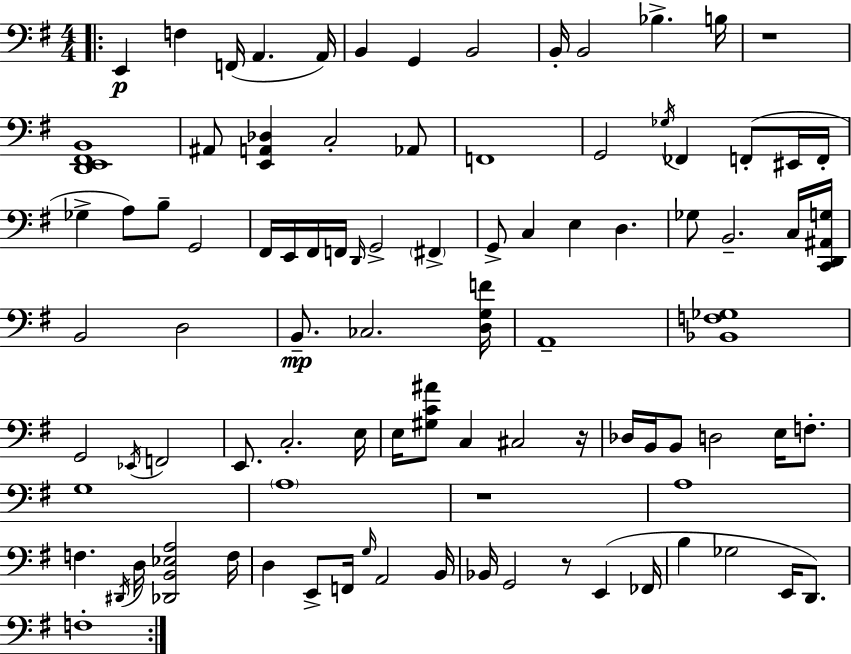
{
  \clef bass
  \numericTimeSignature
  \time 4/4
  \key g \major
  \repeat volta 2 { \bar ".|:" e,4\p f4 f,16( a,4. a,16) | b,4 g,4 b,2 | b,16-. b,2 bes4.-> b16 | r1 | \break <d, e, fis, b,>1 | ais,8 <e, a, des>4 c2-. aes,8 | f,1 | g,2 \acciaccatura { ges16 } fes,4 f,8-.( eis,16 f,16-. | \break ges4-> a8) b8-- g,2 | fis,16 e,16 fis,16 f,16 \grace { d,16 } g,2-> \parenthesize fis,4-> | g,8-> c4 e4 d4. | ges8 b,2.-- c16 <c, d, ais, g>16 | \break b,2 d2 | b,8.--\mp ces2. <d g f'>16 | a,1-- | <bes, f ges>1 | \break g,2 \acciaccatura { ees,16 } f,2 | e,8. c2.-. e16 | e16 <gis c' ais'>8 c4 cis2 r16 | des16 b,16 b,8 d2 e16 f8.-. | \break g1 | \parenthesize a1 | r1 | a1 | \break f4. \acciaccatura { dis,16 } d16 <des, b, ees a>2 f16 | d4 e,8-> f,16 \grace { g16 } a,2 b,16 | bes,16 g,2 r8 e,4( fes,16 | b4 ges2 e,16 d,8.) | \break f1-. | }
}